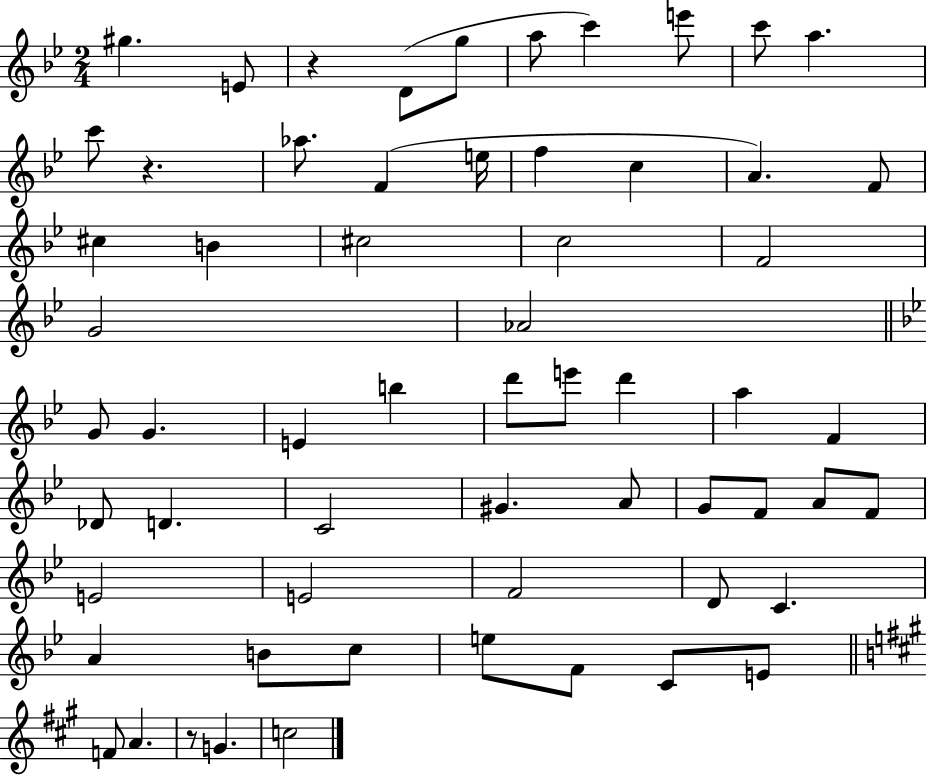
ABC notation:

X:1
T:
M:2/4
L:1/8
K:Bb
^g3 =E | z2 (D g | a c'2) =e' | c' a3 |
c' z3 | _a3/2 (F2 =e/2 | f2 c2 | A3) F |
^c2 =B2 | ^c4 | c4 | F4 |
G4 | _A4 ||
K:Bb
G G3 | =E2 =b2 | d' =e' d'2 | a2 F2 |
_D =D3 | C4 | ^G3 A | G F A F |
=E4 | =E4 | F4 | D C3 |
A2 =B c | =e F C =E ||
K:A
=F A3 | z =G3 | =c4 |]